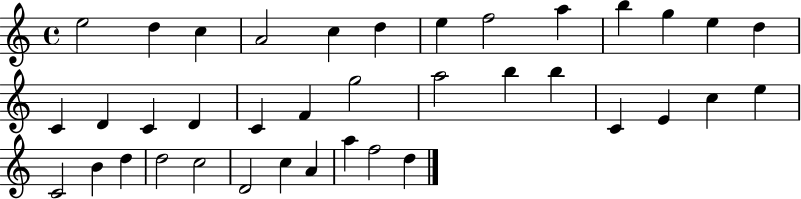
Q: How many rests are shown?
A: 0